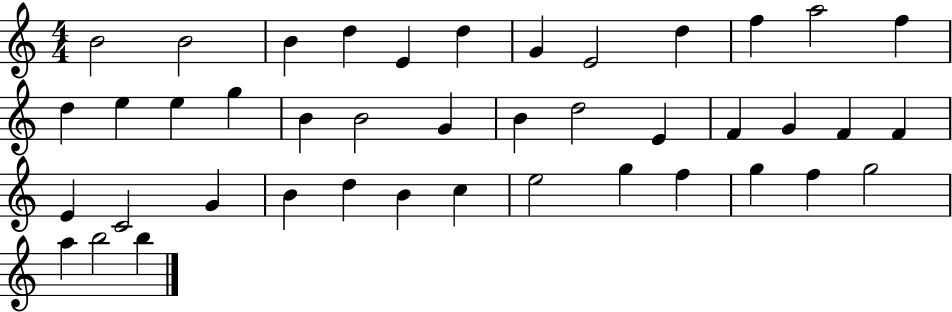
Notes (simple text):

B4/h B4/h B4/q D5/q E4/q D5/q G4/q E4/h D5/q F5/q A5/h F5/q D5/q E5/q E5/q G5/q B4/q B4/h G4/q B4/q D5/h E4/q F4/q G4/q F4/q F4/q E4/q C4/h G4/q B4/q D5/q B4/q C5/q E5/h G5/q F5/q G5/q F5/q G5/h A5/q B5/h B5/q